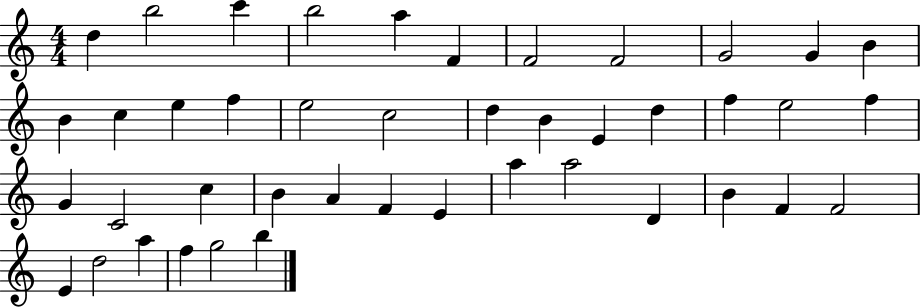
D5/q B5/h C6/q B5/h A5/q F4/q F4/h F4/h G4/h G4/q B4/q B4/q C5/q E5/q F5/q E5/h C5/h D5/q B4/q E4/q D5/q F5/q E5/h F5/q G4/q C4/h C5/q B4/q A4/q F4/q E4/q A5/q A5/h D4/q B4/q F4/q F4/h E4/q D5/h A5/q F5/q G5/h B5/q